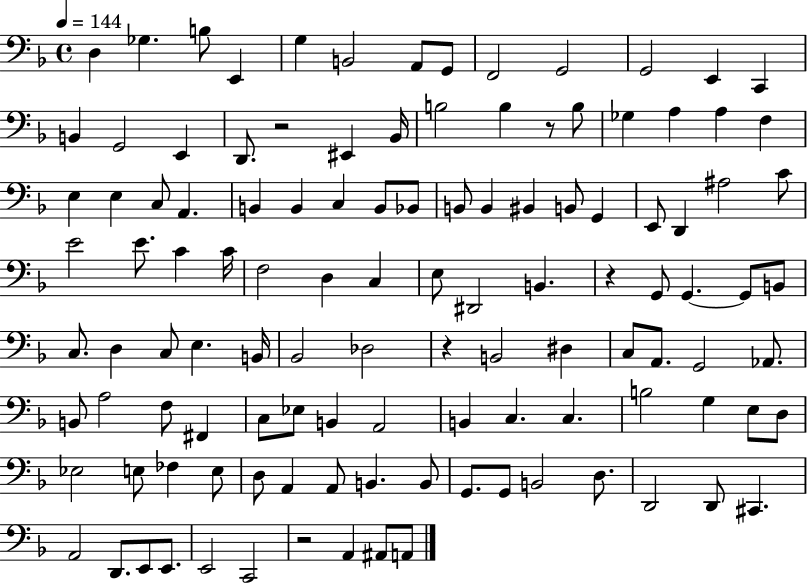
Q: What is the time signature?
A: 4/4